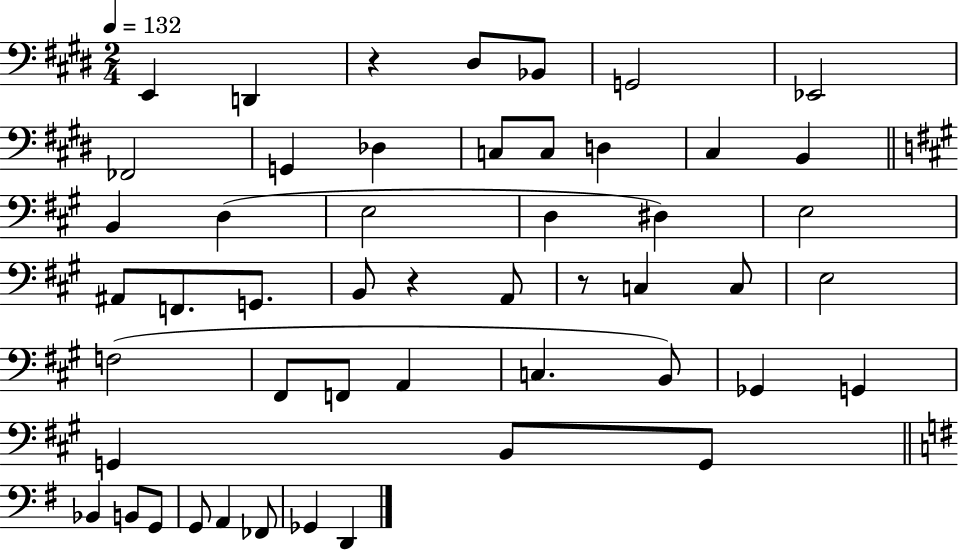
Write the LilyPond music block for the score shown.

{
  \clef bass
  \numericTimeSignature
  \time 2/4
  \key e \major
  \tempo 4 = 132
  e,4 d,4 | r4 dis8 bes,8 | g,2 | ees,2 | \break fes,2 | g,4 des4 | c8 c8 d4 | cis4 b,4 | \break \bar "||" \break \key a \major b,4 d4( | e2 | d4 dis4) | e2 | \break ais,8 f,8. g,8. | b,8 r4 a,8 | r8 c4 c8 | e2 | \break f2( | fis,8 f,8 a,4 | c4. b,8) | ges,4 g,4 | \break g,4 b,8 g,8 | \bar "||" \break \key g \major bes,4 b,8 g,8 | g,8 a,4 fes,8 | ges,4 d,4 | \bar "|."
}